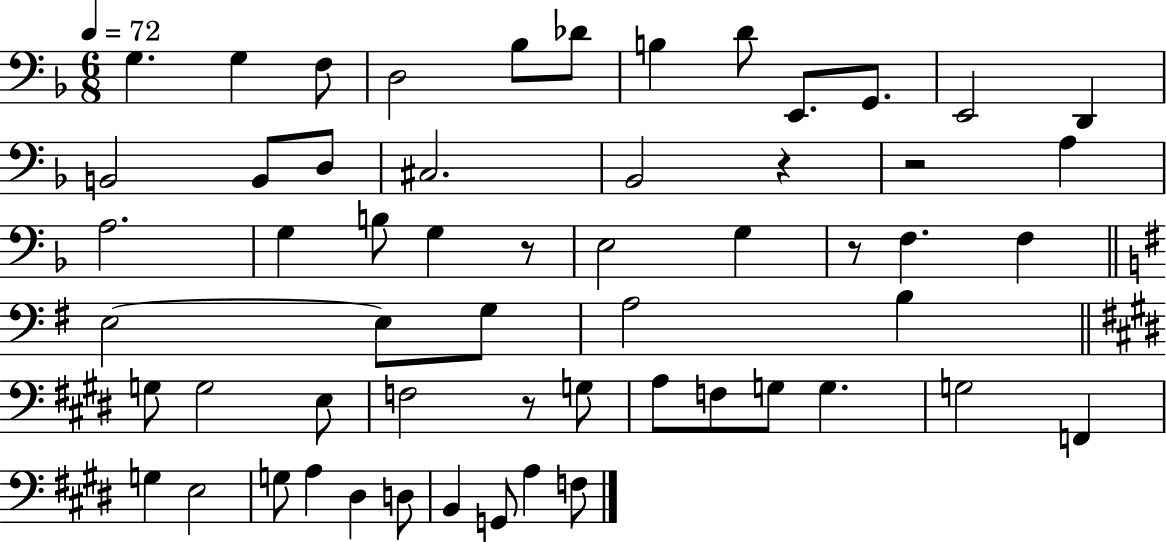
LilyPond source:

{
  \clef bass
  \numericTimeSignature
  \time 6/8
  \key f \major
  \tempo 4 = 72
  g4. g4 f8 | d2 bes8 des'8 | b4 d'8 e,8. g,8. | e,2 d,4 | \break b,2 b,8 d8 | cis2. | bes,2 r4 | r2 a4 | \break a2. | g4 b8 g4 r8 | e2 g4 | r8 f4. f4 | \break \bar "||" \break \key g \major e2~ e8 g8 | a2 b4 | \bar "||" \break \key e \major g8 g2 e8 | f2 r8 g8 | a8 f8 g8 g4. | g2 f,4 | \break g4 e2 | g8 a4 dis4 d8 | b,4 g,8 a4 f8 | \bar "|."
}